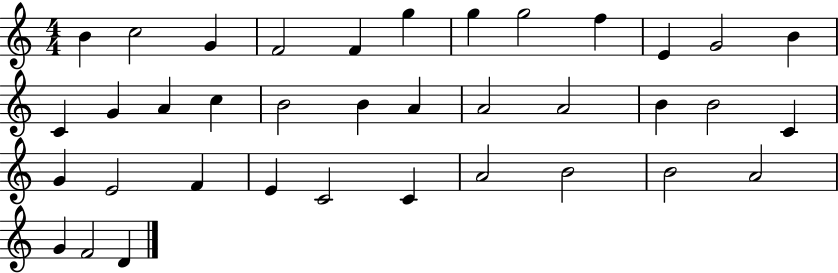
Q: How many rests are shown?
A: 0